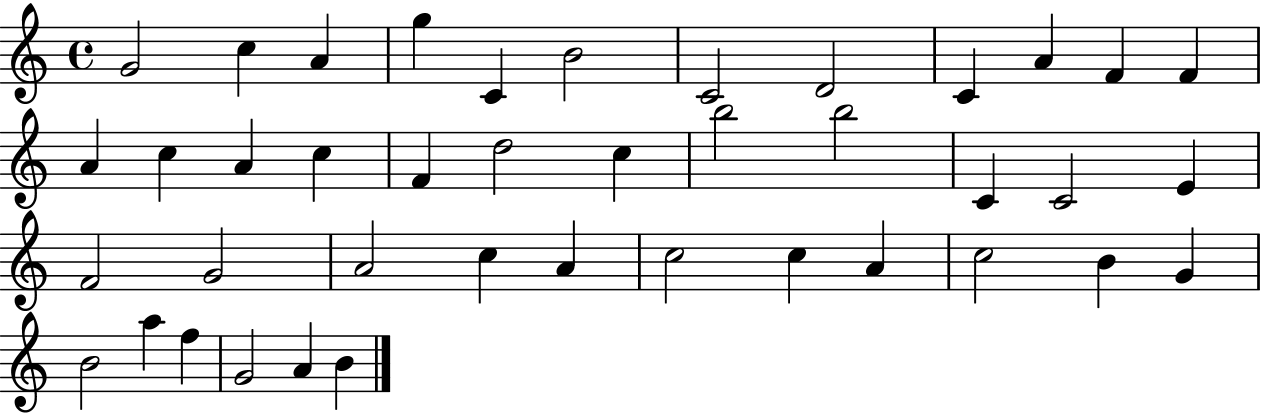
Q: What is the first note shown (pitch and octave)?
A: G4